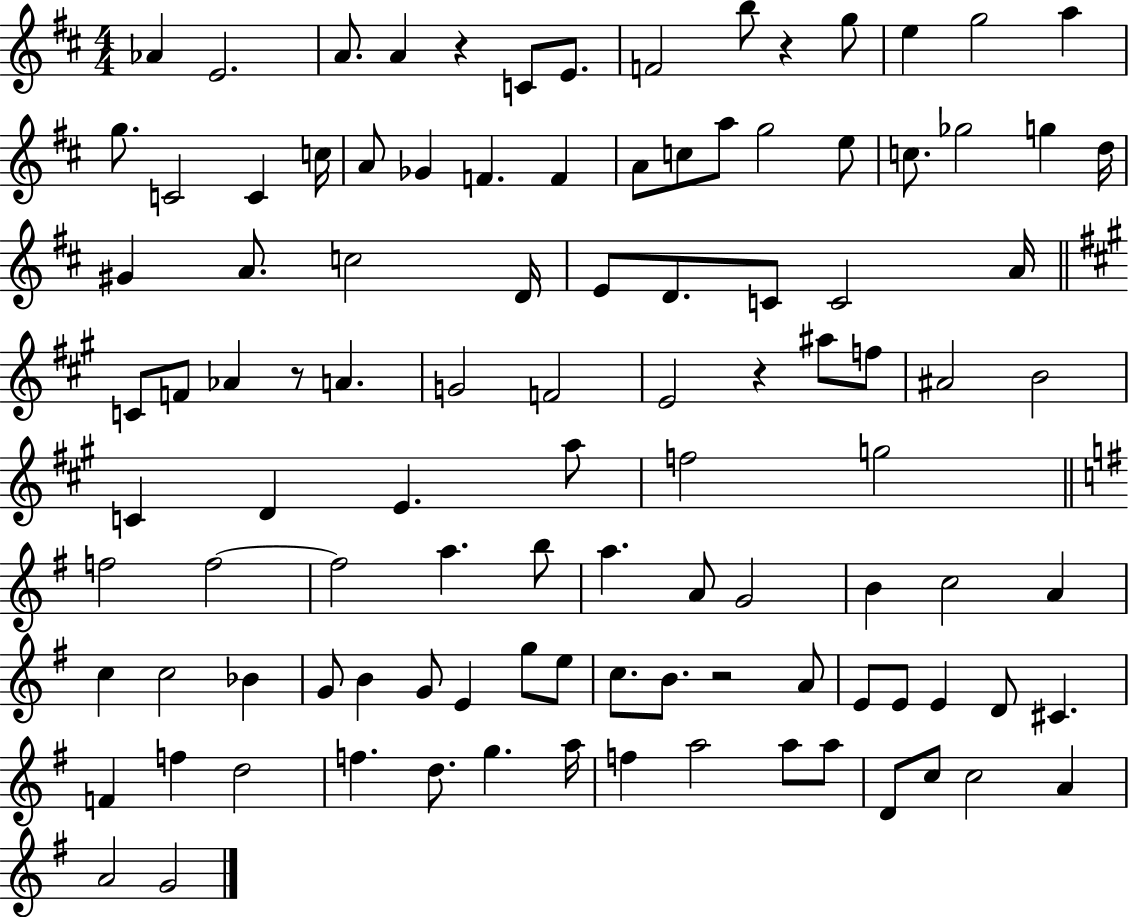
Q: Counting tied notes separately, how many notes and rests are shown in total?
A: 105